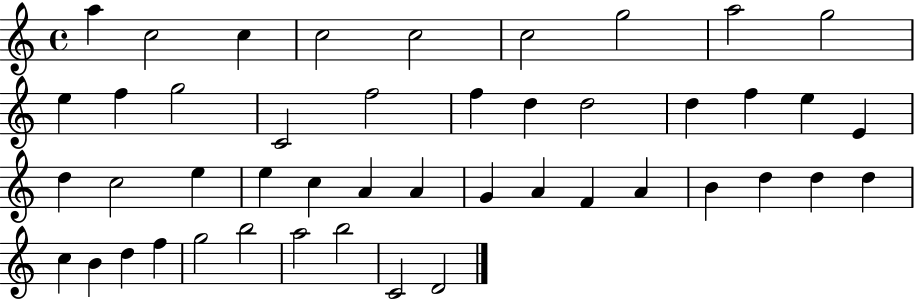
A5/q C5/h C5/q C5/h C5/h C5/h G5/h A5/h G5/h E5/q F5/q G5/h C4/h F5/h F5/q D5/q D5/h D5/q F5/q E5/q E4/q D5/q C5/h E5/q E5/q C5/q A4/q A4/q G4/q A4/q F4/q A4/q B4/q D5/q D5/q D5/q C5/q B4/q D5/q F5/q G5/h B5/h A5/h B5/h C4/h D4/h